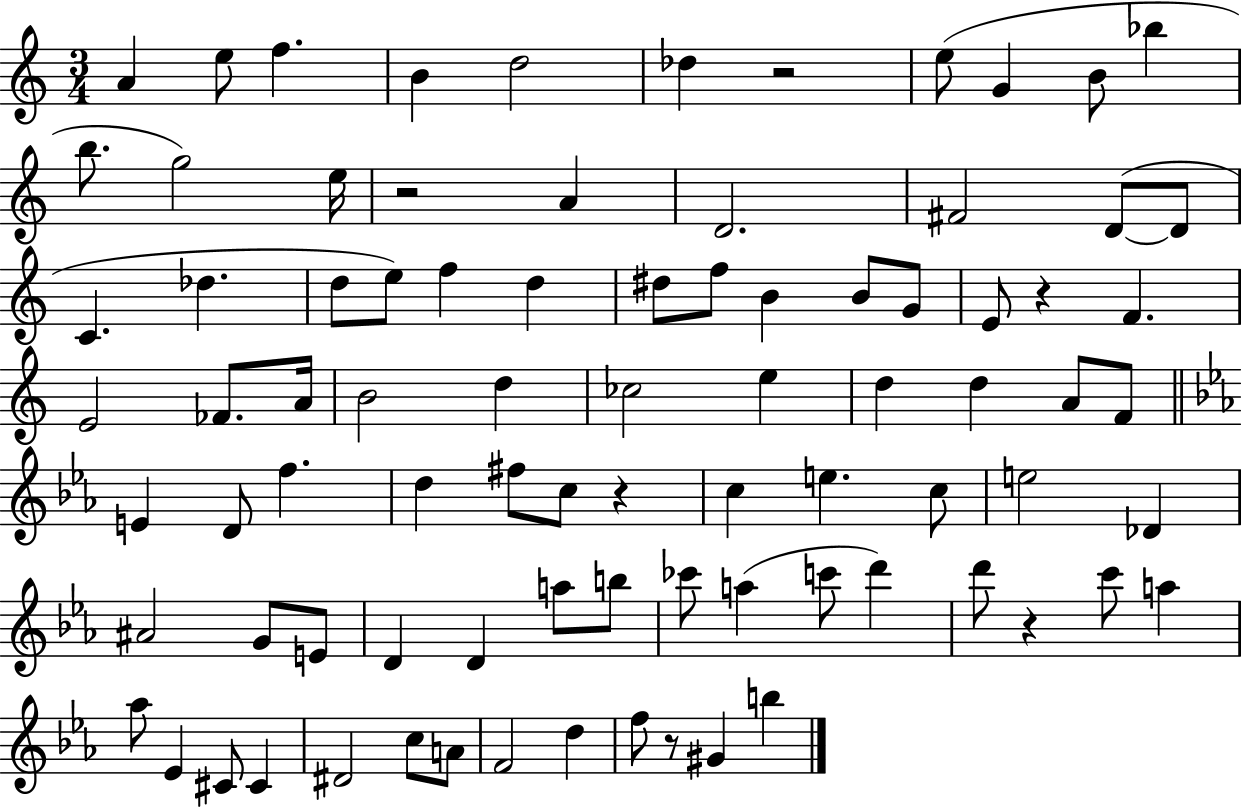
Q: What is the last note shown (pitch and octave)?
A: B5